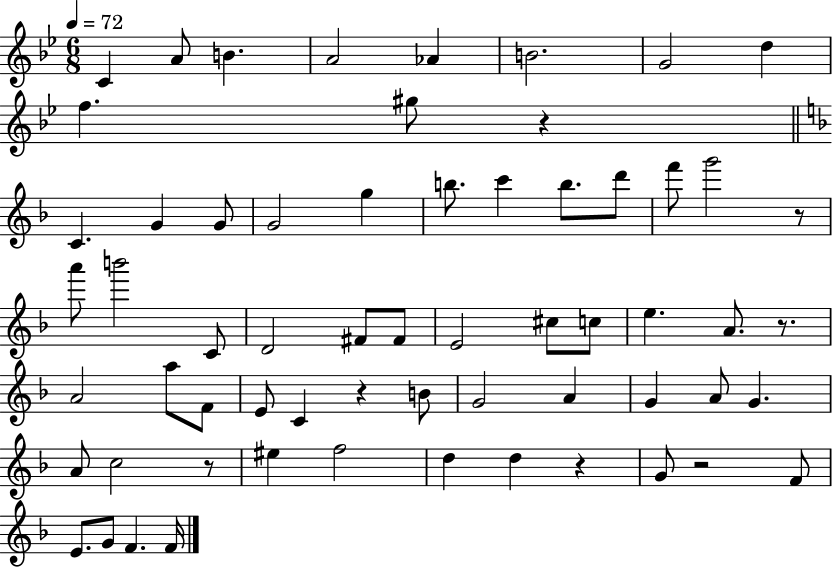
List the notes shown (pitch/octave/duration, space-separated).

C4/q A4/e B4/q. A4/h Ab4/q B4/h. G4/h D5/q F5/q. G#5/e R/q C4/q. G4/q G4/e G4/h G5/q B5/e. C6/q B5/e. D6/e F6/e G6/h R/e A6/e B6/h C4/e D4/h F#4/e F#4/e E4/h C#5/e C5/e E5/q. A4/e. R/e. A4/h A5/e F4/e E4/e C4/q R/q B4/e G4/h A4/q G4/q A4/e G4/q. A4/e C5/h R/e E#5/q F5/h D5/q D5/q R/q G4/e R/h F4/e E4/e. G4/e F4/q. F4/s